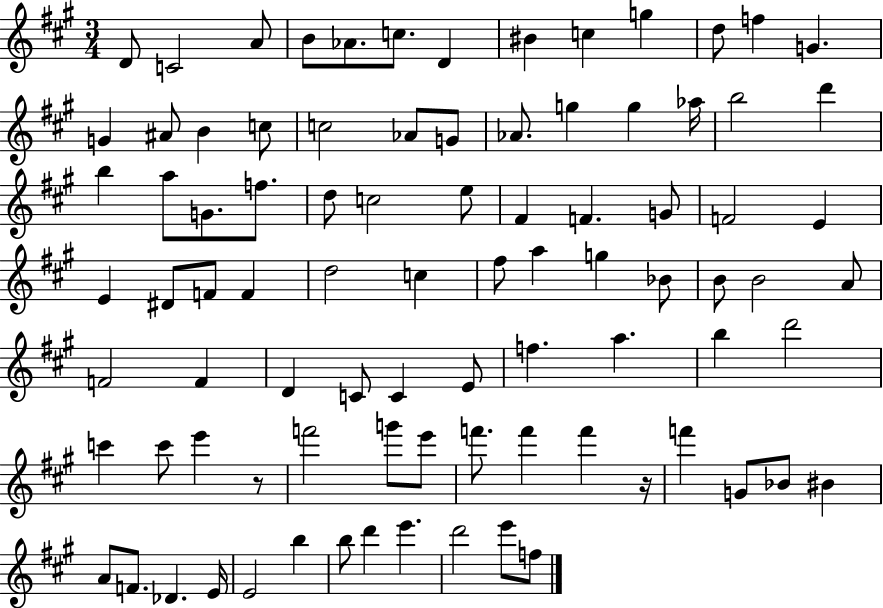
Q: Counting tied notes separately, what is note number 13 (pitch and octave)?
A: G4